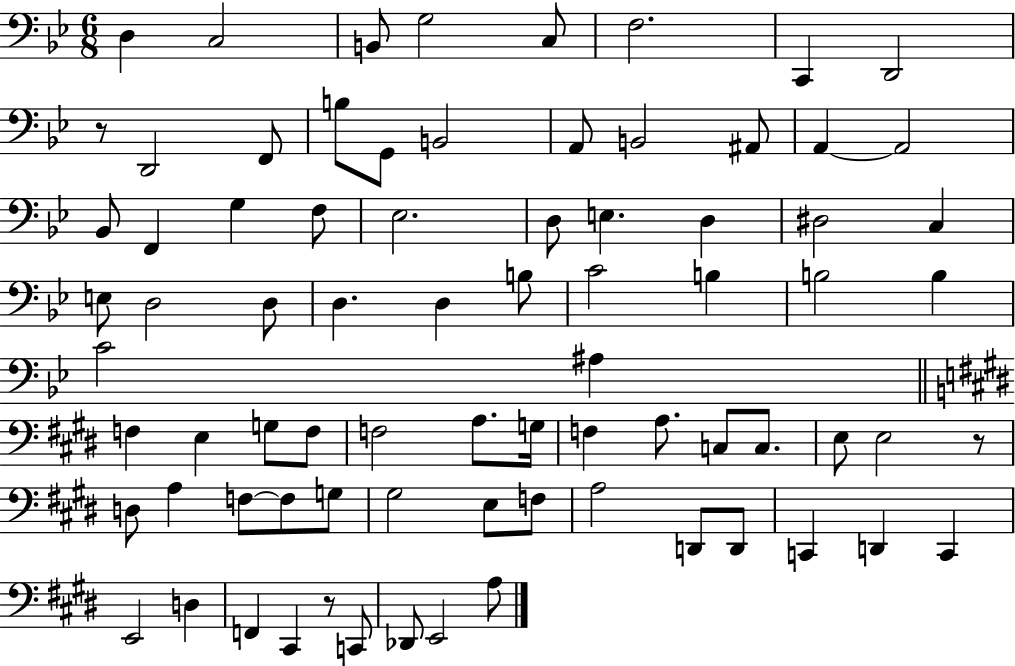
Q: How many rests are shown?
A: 3